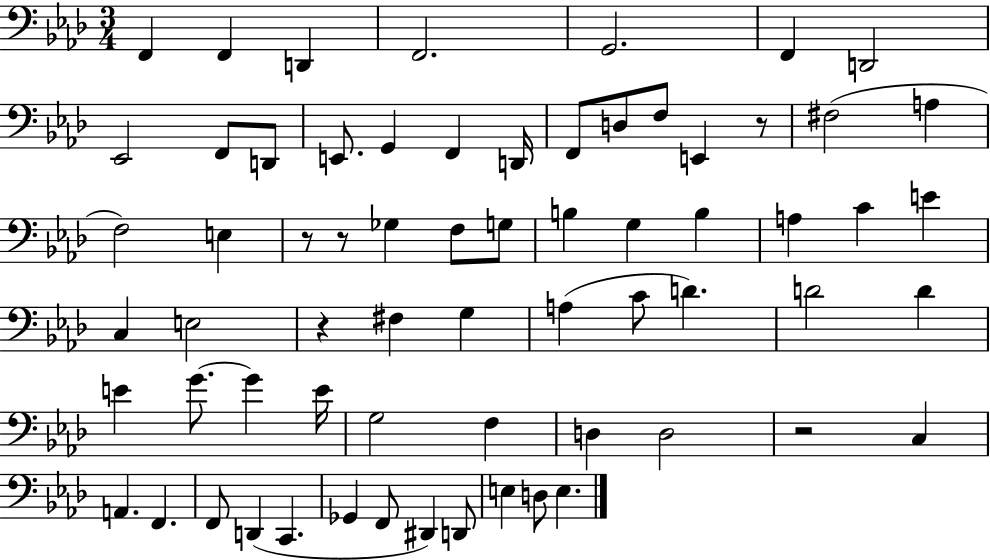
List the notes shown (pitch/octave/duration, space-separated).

F2/q F2/q D2/q F2/h. G2/h. F2/q D2/h Eb2/h F2/e D2/e E2/e. G2/q F2/q D2/s F2/e D3/e F3/e E2/q R/e F#3/h A3/q F3/h E3/q R/e R/e Gb3/q F3/e G3/e B3/q G3/q B3/q A3/q C4/q E4/q C3/q E3/h R/q F#3/q G3/q A3/q C4/e D4/q. D4/h D4/q E4/q G4/e. G4/q E4/s G3/h F3/q D3/q D3/h R/h C3/q A2/q. F2/q. F2/e D2/q C2/q. Gb2/q F2/e D#2/q D2/e E3/q D3/e E3/q.